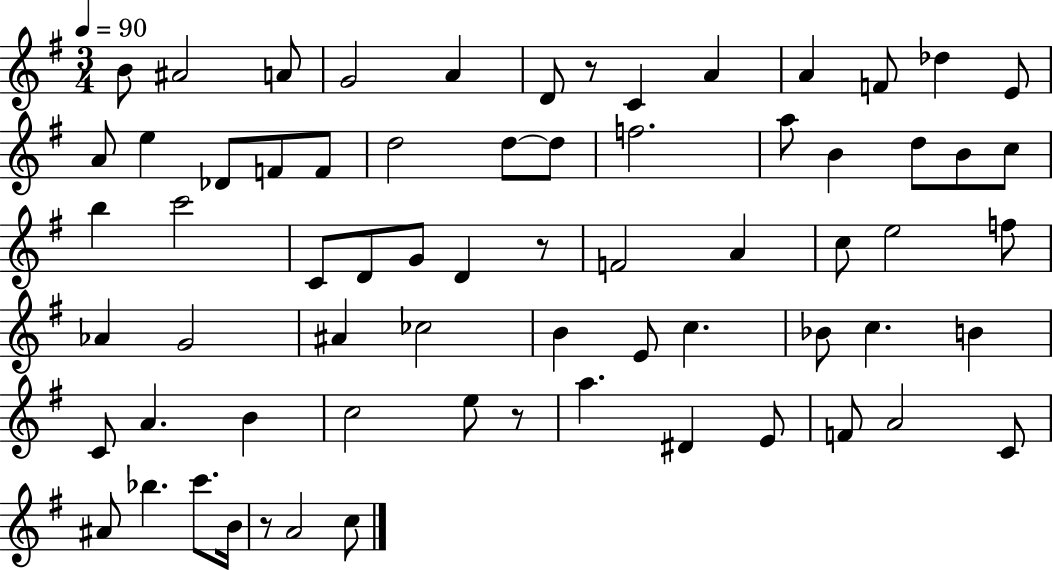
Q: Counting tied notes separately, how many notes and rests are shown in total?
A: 68